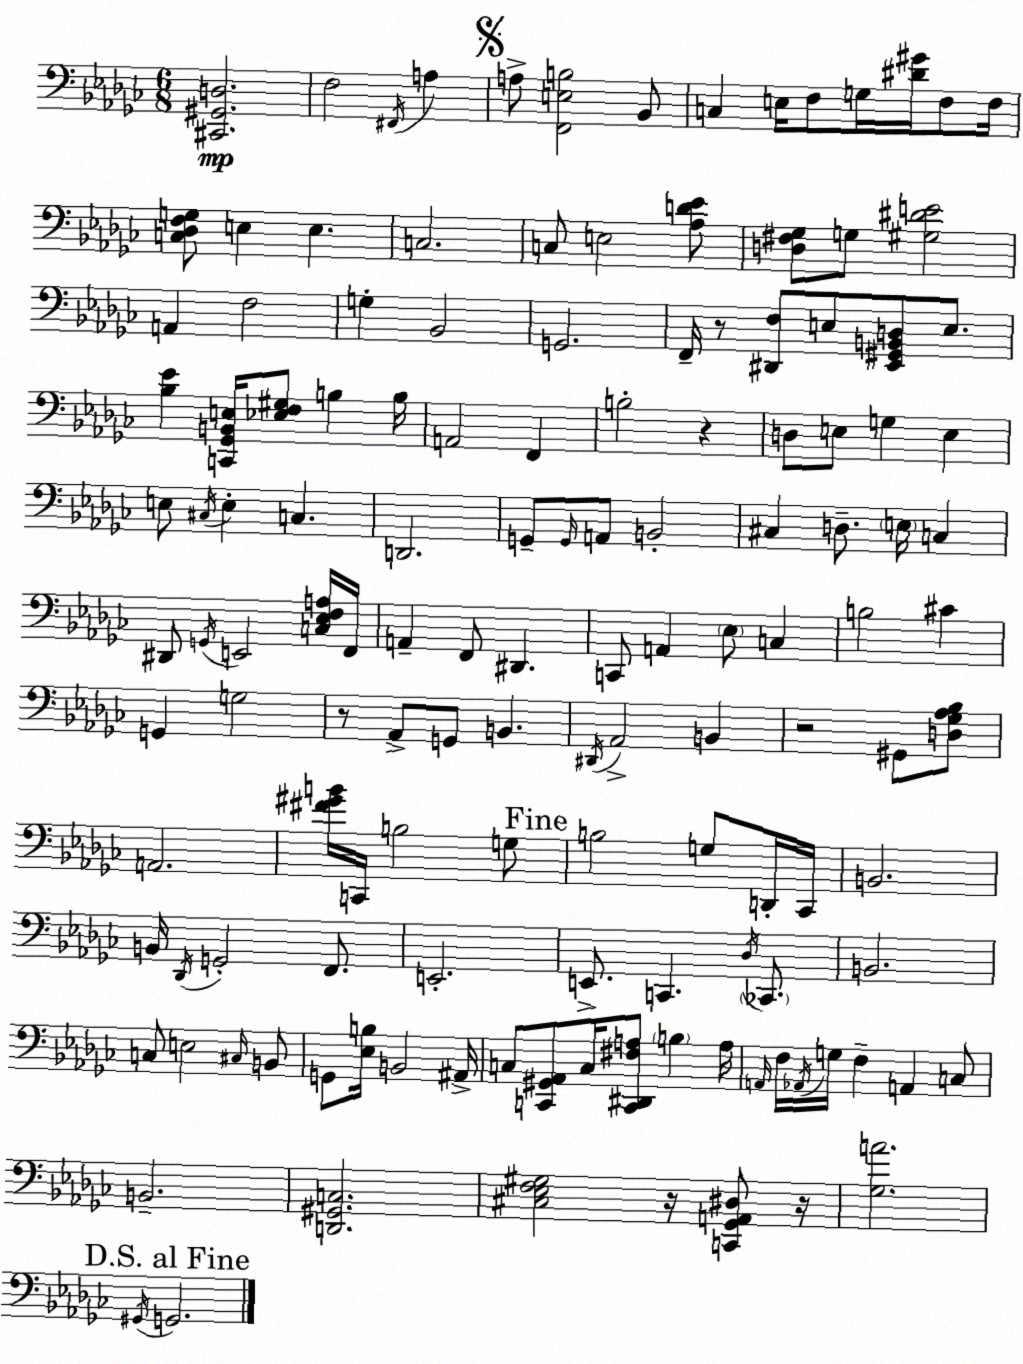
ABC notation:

X:1
T:
M:6/8
L:1/8
K:Ebm clef=bass
!mp![^C,,^G,,=D,]6 | F,4 {/^F,,/2} =A,2 !segno!| !accent!=A, [F,,=E,=B,]4 _B,, | =C,2 =E,/2 F, =G,/2 [^D^G]/2 F, F,/2 |
[=C,D,F,=G,] =E,2 =E,3 | =C,6 | =C, =E,4 [A,=D_E] | [=D,^F,G,] =G, [^G,^D=E]4 |
=A,,2 F,4 | .=G,2 B,,4 | =G,,6 | !tenuto!F,,/2 z [^D,,F,] =E, [_E,,^G,,=B,,=D,] =E,3/2 |
[B,E]2 [=C,,G,,=B,,=E,]/2 [_E,F,^G,] =B,2 =B,/2 | =A,,4 F,,2 | .=B,4 z2 | =D, =E, =G,2 =E,2 |
=E, {/^C,/2} .=E,2 =C,3 | =D,,6 | !tenuto!=G,, {=G,,/2} =A,, .=B,,4 | ^C,2 !tenuto!=D,3/2 =E,/2 =C,2 |
^D,, {/=G,,/2} =E,,4 [=C,_E,F,=A,]/2 F,,/2 | !tenuto!=A,,2 F,, ^D,,3 | =C,, =A,,2 E, =C,2 | =B,4 ^C2 |
=G,,2 =G,4 | z !accent!A,, =G,, =B,,3 | {/^D,,/2} !accent!A,,4 =B,,2 | z4 ^G,, [=D,_G,A,B,] |
=A,,6 | [^F^G=B]/2 =C,,/2 =B,4 =G, "^Fine"| =B,4 =G, .=D,,/2 C,,/2 | =B,,6 |
=B,,/2 {/D,,/2} .=G,,4 F,,3/2 | .=E,,6 | !accent!=E,,3/2 =C,,3 {/D,/2} _C,,3/2 | =B,,6 |
=C, =E,4 {^C,/2} =B,, | =G,, [E,=B,]/2 =B,,4 !accent!^A,,/2 | =C, [=C,,^G,,A,,] =C,/2 [=C,,^D,,^F,=A,] =B,2 =A,/2 | {=A,,/2} F,/2 {/_A,,/2} =G,/2 !tenuto!F,2 =A,,2 =C, |
!tenuto!=B,,6 | [=D,,^G,,=C,]6 | [^C,E,F,^G,]4 z/2 [=C,,_G,,=A,,^D,] z/2 | [G,=A]6 |
{/^G,,/2} =G,,6 "^D.S. al Fine"|]